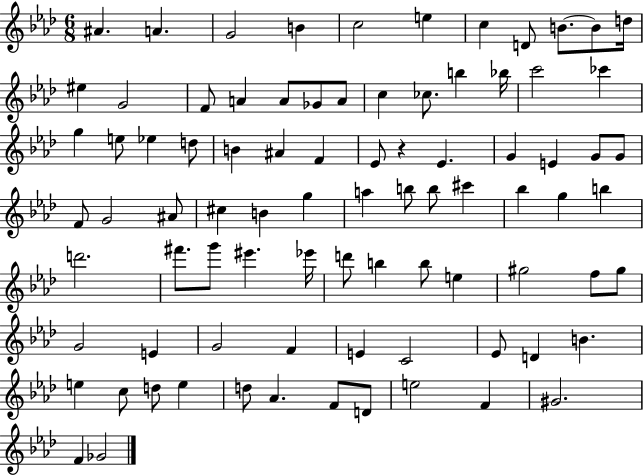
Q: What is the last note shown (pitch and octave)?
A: Gb4